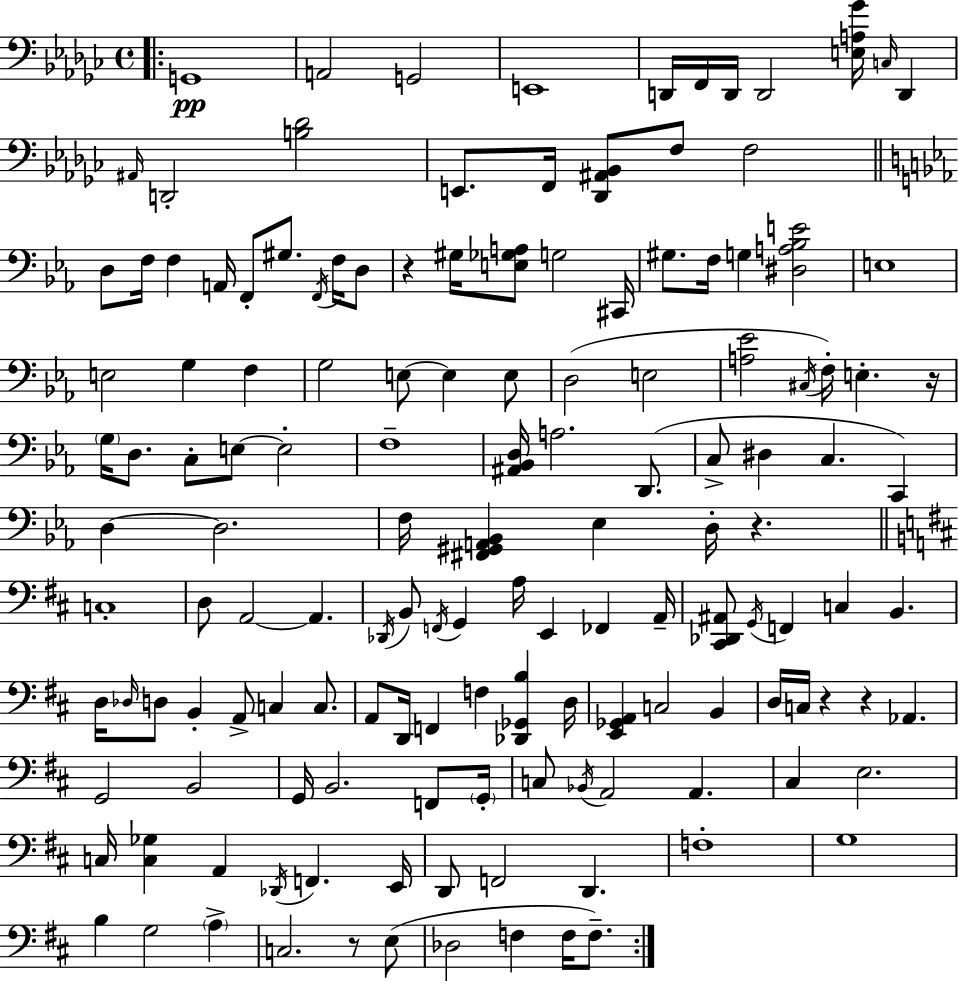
{
  \clef bass
  \time 4/4
  \defaultTimeSignature
  \key ees \minor
  \repeat volta 2 { \bar ".|:" g,1\pp | a,2 g,2 | e,1 | d,16 f,16 d,16 d,2 <e a ges'>16 \grace { c16 } d,4 | \break \grace { ais,16 } d,2-. <b des'>2 | e,8. f,16 <des, ais, bes,>8 f8 f2 | \bar "||" \break \key ees \major d8 f16 f4 a,16 f,8-. gis8. \acciaccatura { f,16 } f16 d8 | r4 gis16 <e ges a>8 g2 cis,16 | gis8. f16 g4 <dis a bes e'>2 | e1 | \break e2 g4 f4 | g2 e8~ e4 e8 | d2( e2 | <a ees'>2 \acciaccatura { cis16 }) f16-. e4.-. r16 | \break \parenthesize g16 d8. c8-. e8~ e2-. | f1-- | <ais, bes, d>16 a2. d,8.( | c8-> dis4 c4. c,4) | \break d4~ d2. | f16 <fis, gis, a, bes,>4 ees4 d16-. r4. | \bar "||" \break \key d \major c1-. | d8 a,2~ a,4. | \acciaccatura { des,16 } b,8 \acciaccatura { f,16 } g,4 a16 e,4 fes,4 a,16-- | <cis, des, ais,>8 \acciaccatura { g,16 } f,4 c4 b,4. | \break d16 \grace { des16 } d8 b,4-. a,8-> c4 c8. | a,8 d,16 f,4 f4 <des, ges, b>4 d16 | <e, ges, a,>4 c2 b,4 | d16 c16 r4 r4 aes,4. | \break g,2 b,2 | g,16 b,2. f,8 \parenthesize g,16-. | c8 \acciaccatura { bes,16 } a,2 a,4. | cis4 e2. | \break c16 <c ges>4 a,4 \acciaccatura { des,16 } f,4. e,16 | d,8 f,2 d,4. | f1-. | g1 | \break b4 g2 \parenthesize a4-> | c2. r8 e8( | des2 f4 f16 f8.--) | }
}